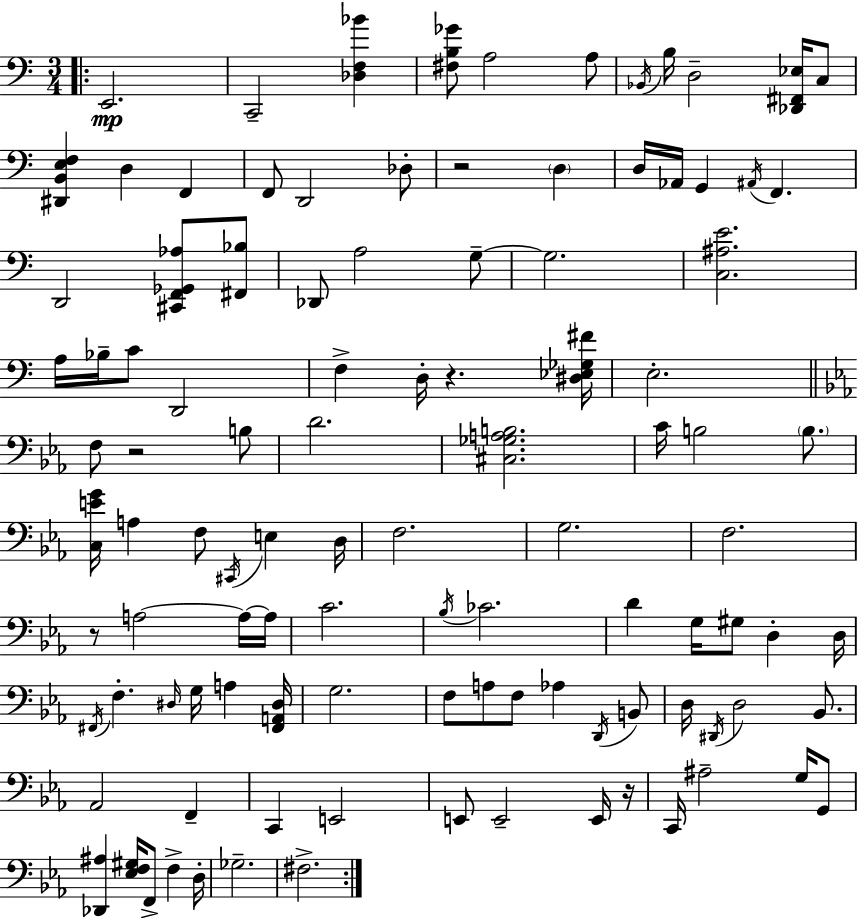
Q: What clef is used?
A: bass